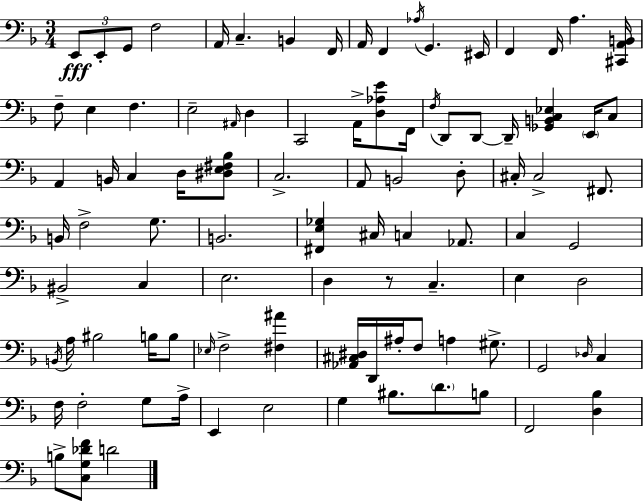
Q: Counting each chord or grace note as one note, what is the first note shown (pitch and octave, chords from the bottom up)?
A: E2